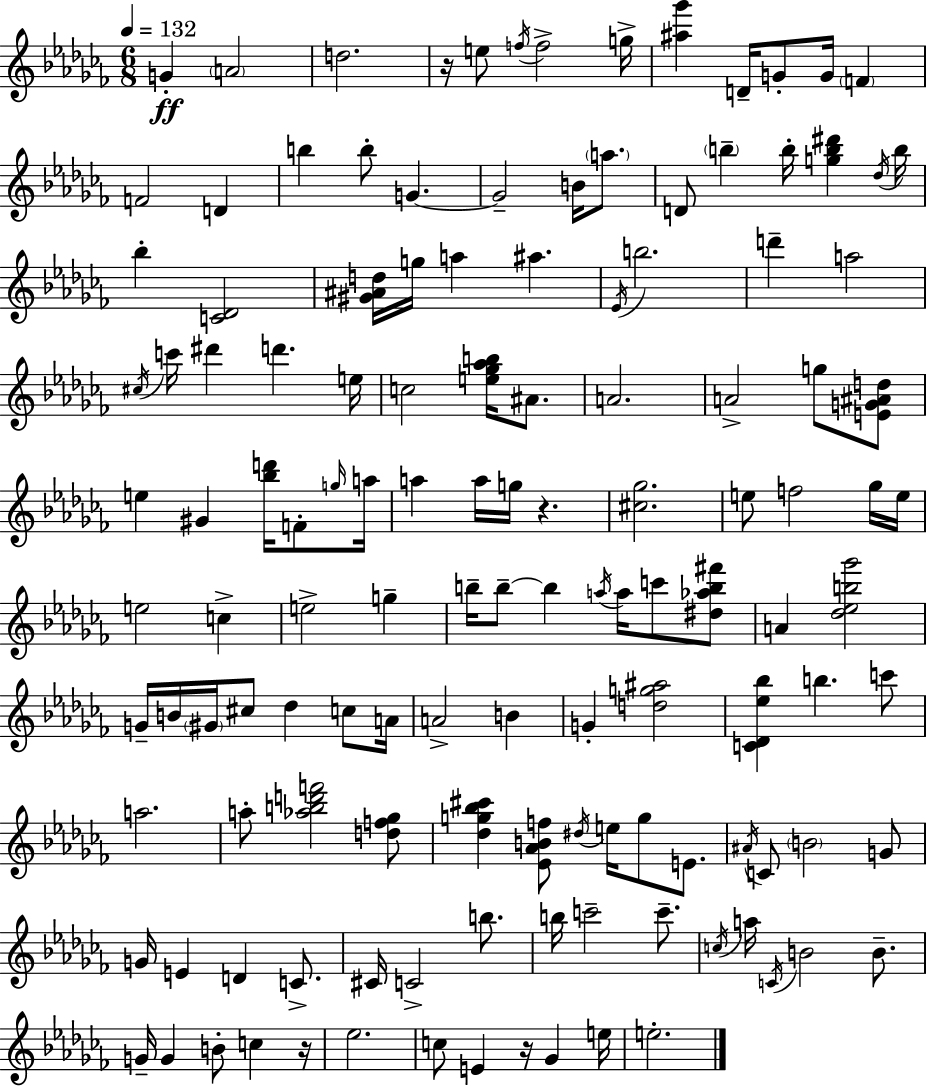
X:1
T:
M:6/8
L:1/8
Q:1/4=132
K:Abm
!ff!.=G2 =A4 | =d6 | z/2 =e {/=f/2} !accent!=f4 !accent!=g/2 | [^ag']2 !tenuto!=D/2 .=G =G/2 =F2 |
=F4 =D2 | =b2 .=b =G3- | !tenuto!=G4 =B/2 =a3/2 | =D !tenuto!=b2 .=b/2 [=g=b^d']2 {/_d/2} =b/2 |
.b2 [=CD]4 | [^G^A=d]/2 =g/2 =a2 ^a3 | {/E/2} =b6 | !tenuto!=d'2 =a4 |
{/^c/2} =c'/2 ^d'2 =d'3 =e/2 | =c4 [=ega=b]/2 ^A3/2 | =A6 | !accent!=A4 =g [=E=G^A=d] |
=e2 ^G2 [b=d']/2 .=F {=g/2} =a/2 | =a2 =a/2 =g/2 z3 | [^cg]6 | =e =f4 g/2 =e/2 |
=e4 !accent!=c2 | !accent!=e4 !tenuto!=g2 | !tenuto!=b/2 !tenuto!=b- =b2 {/=a/2} =a/2 =c' [^d_a=b^f'] | =A2 [de=bg']4 |
!tenuto!=G/2 =B/2 ^G/2 ^c d2 =c =A/2 | !accent!=A4 =B2 | .=G2 [=d=g^a]4 | [=CDeb]2 =b3 =c' |
=a6 | .=a [_a=b=d'=f']4 [=d=fg] | [d=gb^c']2 [EA=B=f] {/^d/2} =e/2 =g =E3/2 | {/^A/2} =C =B4 =G |
=G/2 =E2 =D2 !accent!=C3/2 | ^C/2 !accent!=C4 =b3/2 | =b/2 !tenuto!=c'4 !tenuto!=c'3/2 | {/=c/2} =a/2 {/=C/2} =B4 !tenuto!=B3/2 |
!tenuto!=G/2 =G2 .=B =c2 z/2 | e6 | =c =E2 z/2 G2 =e/2 | .=e6 |]